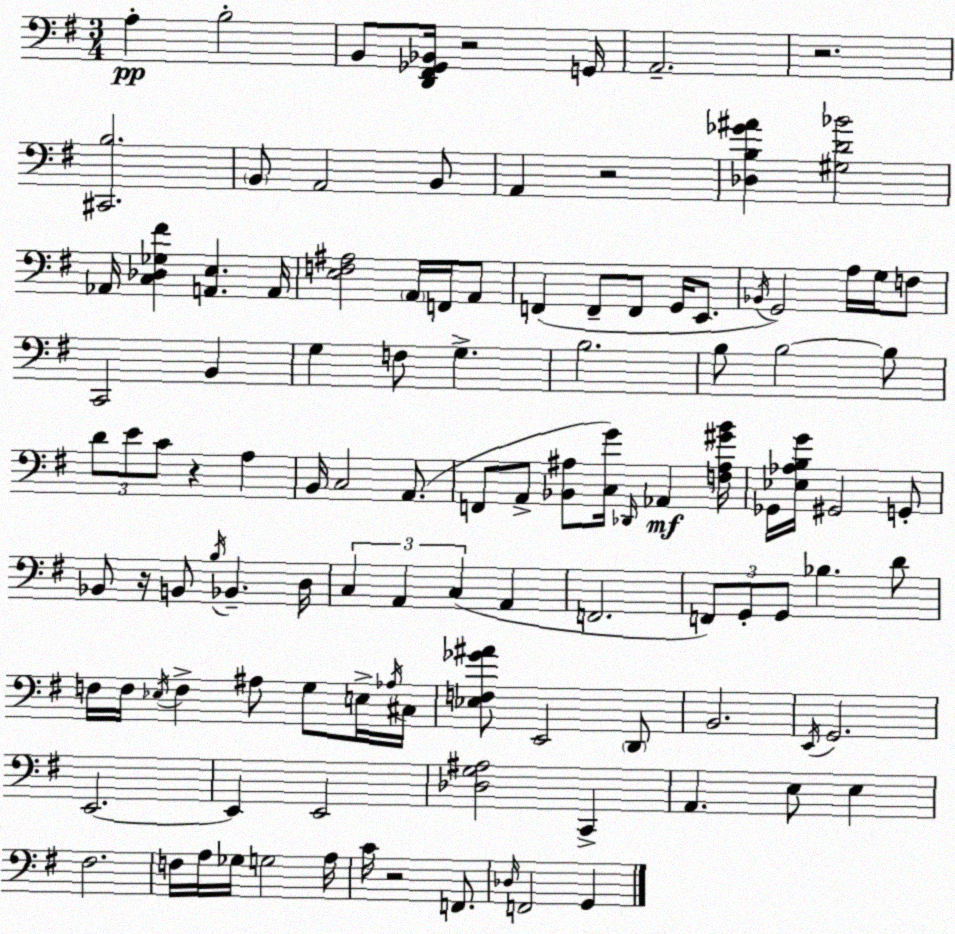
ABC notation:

X:1
T:
M:3/4
L:1/8
K:G clef=bass
!pp!.A,2 .B,4 | B,, [D,,F,,_G,,_B,,]/2 z4 =G,,/2 | !tenuto!A,,6 | z6 |
[^C,,B,]6 | B,, A,,4 B,, | A,,2 z4 | [_D,B,_G^A]2 [^G,=D_B]4 |
_A,,/2 [C,_D,_G,F]2 [=A,,E,]3 =A,,/2 | [E,=F,^A,]4 =A,,/2 =F,,/2 =A,, | (=F,,2 !tenuto!=F,, =F,, G,,/2 E,,3/2 | {/_B,,/2} G,,4) A,/2 G,/2 =F, |
C,,4 B,,2 | G,2 =F, !accent!G,3 | B,6 | B, B,4- B, |
(3D E C z2 A,2 | B,,/2 C,4 (A,,3/2 | =F,, !accent!A,, [_B,,^A,] [C,G]/2) {_D,,/2} !mf!_A,,2 [=F,^A,^G=B]/2 | _G,,/2 [_E,_A,B,=G]/2 ^G,,4 .=G,, |
_B,, z/2 =B,, {/=B,/2} !tenuto!_B,,3 D,/2 | (3C,2 A,,2 (C,2 A,,2 | =F,,6 | (3=F,,) .G,, G,, _B,3 D |
=F,/2 =F,/2 {/_E,/2} !accent!=F,2 ^A, G, !accent!=E,/2 {/_A,/2} ^C,/2 | [_E,=F,_G^A] =E,,4 D,, | B,,6 | {/E,,/2} G,,6 |
E,,6- | E,,2 E,,4 | [_D,G,^A,]4 !accent!C,,2 | A,,3 E, E,2 |
F,6 | =F,/2 A,/2 _G,/2 =G,4 A,/2 | C/2 z4 =F,,3/2 | {_D,/2} =F,,4 G,,2 |]